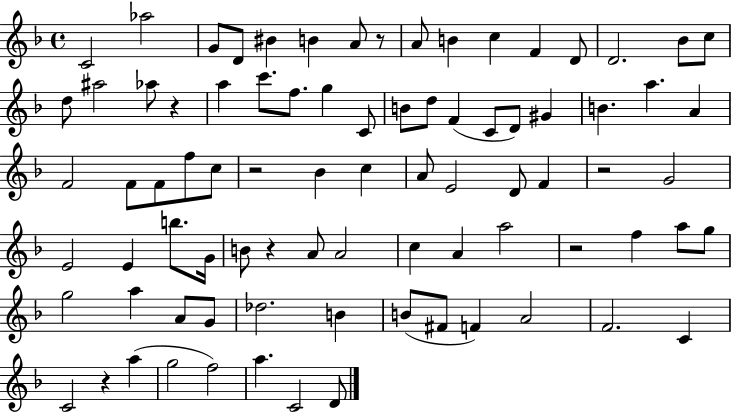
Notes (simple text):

C4/h Ab5/h G4/e D4/e B#4/q B4/q A4/e R/e A4/e B4/q C5/q F4/q D4/e D4/h. Bb4/e C5/e D5/e A#5/h Ab5/e R/q A5/q C6/e. F5/e. G5/q C4/e B4/e D5/e F4/q C4/e D4/e G#4/q B4/q. A5/q. A4/q F4/h F4/e F4/e F5/e C5/e R/h Bb4/q C5/q A4/e E4/h D4/e F4/q R/h G4/h E4/h E4/q B5/e. G4/s B4/e R/q A4/e A4/h C5/q A4/q A5/h R/h F5/q A5/e G5/e G5/h A5/q A4/e G4/e Db5/h. B4/q B4/e F#4/e F4/q A4/h F4/h. C4/q C4/h R/q A5/q G5/h F5/h A5/q. C4/h D4/e